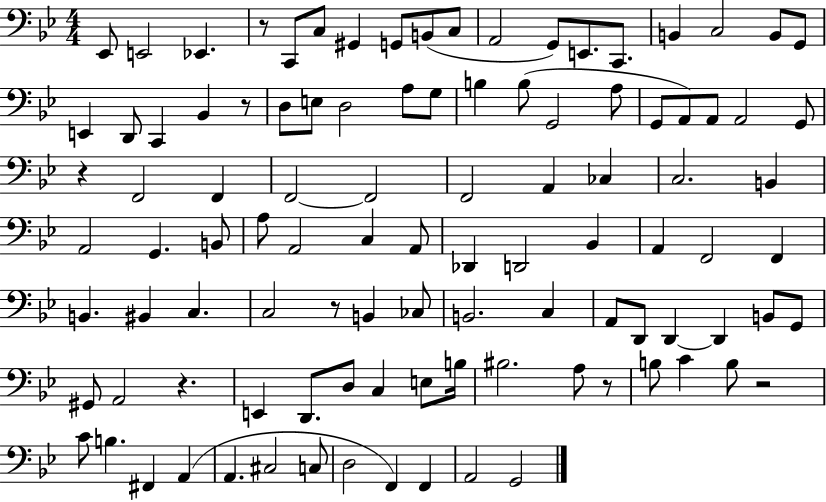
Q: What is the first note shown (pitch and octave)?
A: Eb2